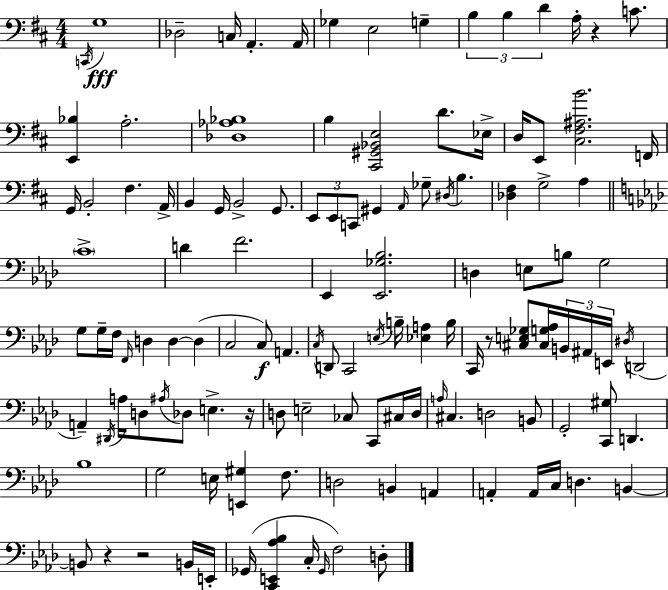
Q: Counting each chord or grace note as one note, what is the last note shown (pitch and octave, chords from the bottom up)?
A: D3